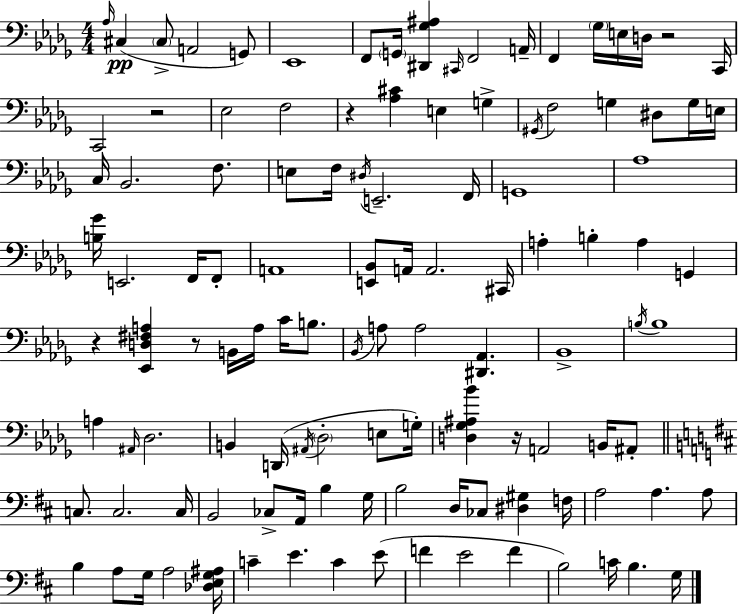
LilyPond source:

{
  \clef bass
  \numericTimeSignature
  \time 4/4
  \key bes \minor
  \grace { aes16 }(\pp cis4 \parenthesize cis8-> a,2 g,8) | ees,1 | f,8 \parenthesize g,16 <dis, ges ais>4 \grace { cis,16 } f,2 a,16-- | f,4 \parenthesize ges16 e16 d16 r2 c,16 | \break c,2 r2 | ees2 f2 | r4 <aes cis'>4 e4 g4-> | \acciaccatura { gis,16 } f2 g4 dis8 g16 e16 | \break c16 bes,2. f8. | e8 f16 \acciaccatura { dis16 } e,2.-- f,16 | g,1 | aes1 | \break <b ges'>16 e,2. f,16 f,8-. | a,1 | <e, bes,>8 a,16 a,2. cis,16 | a4-. b4-. a4 g,4 | \break r4 <ees, d fis a>4 r8 b,16 a16 c'16 b8. | \acciaccatura { bes,16 } a8 a2 <dis, aes,>4. | bes,1-> | \acciaccatura { b16 } b1 | \break a4 \grace { ais,16 } des2. | b,4 d,16( \acciaccatura { ais,16 } \parenthesize des2-. e8 g16-.) | <d ges ais bes'>4 r16 a,2 b,16 ais,8-. | \bar "||" \break \key d \major c8. c2. c16 | b,2 ces8-> a,16 b4 g16 | b2 d16 ces8 <dis gis>4 f16 | a2 a4. a8 | \break b4 a8 g16 a2 <des e g ais>16 | c'4-- e'4. c'4 e'8( | f'4 e'2 f'4 | b2) c'16 b4. g16 | \break \bar "|."
}